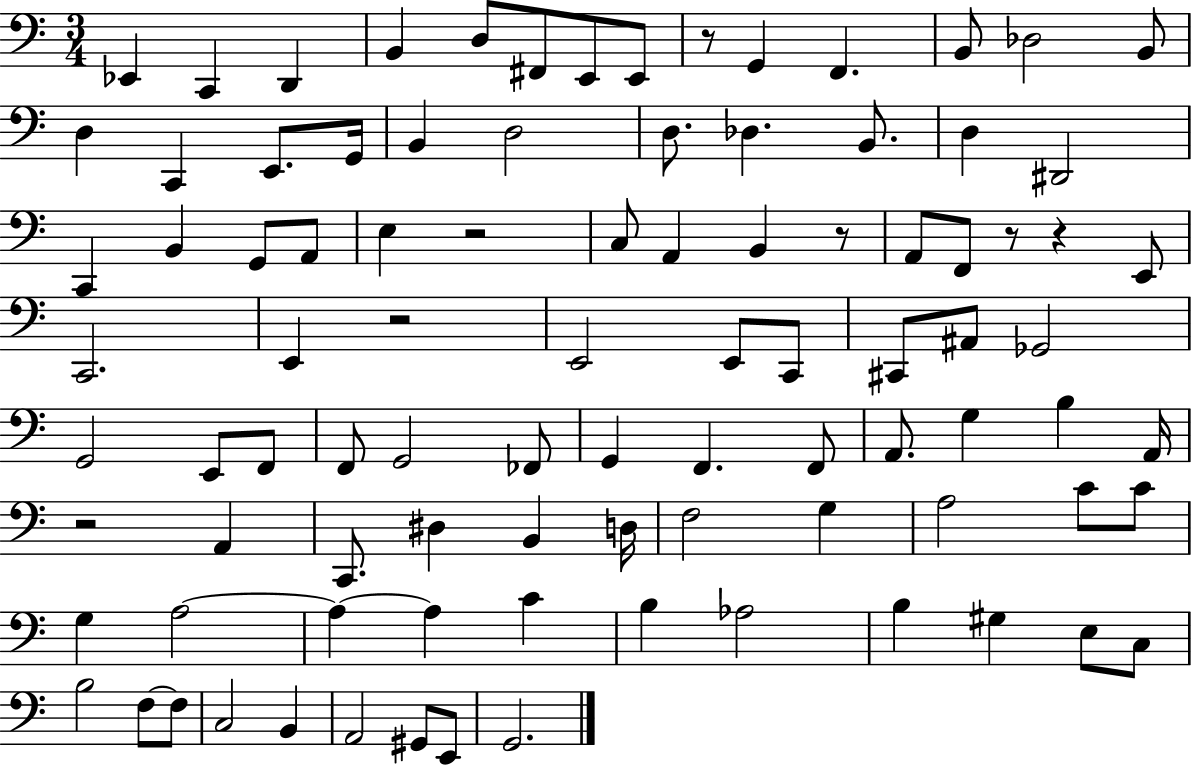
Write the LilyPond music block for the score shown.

{
  \clef bass
  \numericTimeSignature
  \time 3/4
  \key c \major
  ees,4 c,4 d,4 | b,4 d8 fis,8 e,8 e,8 | r8 g,4 f,4. | b,8 des2 b,8 | \break d4 c,4 e,8. g,16 | b,4 d2 | d8. des4. b,8. | d4 dis,2 | \break c,4 b,4 g,8 a,8 | e4 r2 | c8 a,4 b,4 r8 | a,8 f,8 r8 r4 e,8 | \break c,2. | e,4 r2 | e,2 e,8 c,8 | cis,8 ais,8 ges,2 | \break g,2 e,8 f,8 | f,8 g,2 fes,8 | g,4 f,4. f,8 | a,8. g4 b4 a,16 | \break r2 a,4 | c,8. dis4 b,4 d16 | f2 g4 | a2 c'8 c'8 | \break g4 a2~ | a4~ a4 c'4 | b4 aes2 | b4 gis4 e8 c8 | \break b2 f8~ f8 | c2 b,4 | a,2 gis,8 e,8 | g,2. | \break \bar "|."
}